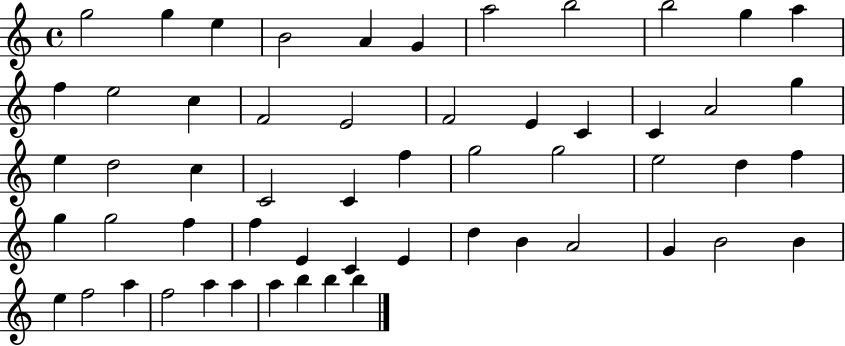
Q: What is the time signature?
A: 4/4